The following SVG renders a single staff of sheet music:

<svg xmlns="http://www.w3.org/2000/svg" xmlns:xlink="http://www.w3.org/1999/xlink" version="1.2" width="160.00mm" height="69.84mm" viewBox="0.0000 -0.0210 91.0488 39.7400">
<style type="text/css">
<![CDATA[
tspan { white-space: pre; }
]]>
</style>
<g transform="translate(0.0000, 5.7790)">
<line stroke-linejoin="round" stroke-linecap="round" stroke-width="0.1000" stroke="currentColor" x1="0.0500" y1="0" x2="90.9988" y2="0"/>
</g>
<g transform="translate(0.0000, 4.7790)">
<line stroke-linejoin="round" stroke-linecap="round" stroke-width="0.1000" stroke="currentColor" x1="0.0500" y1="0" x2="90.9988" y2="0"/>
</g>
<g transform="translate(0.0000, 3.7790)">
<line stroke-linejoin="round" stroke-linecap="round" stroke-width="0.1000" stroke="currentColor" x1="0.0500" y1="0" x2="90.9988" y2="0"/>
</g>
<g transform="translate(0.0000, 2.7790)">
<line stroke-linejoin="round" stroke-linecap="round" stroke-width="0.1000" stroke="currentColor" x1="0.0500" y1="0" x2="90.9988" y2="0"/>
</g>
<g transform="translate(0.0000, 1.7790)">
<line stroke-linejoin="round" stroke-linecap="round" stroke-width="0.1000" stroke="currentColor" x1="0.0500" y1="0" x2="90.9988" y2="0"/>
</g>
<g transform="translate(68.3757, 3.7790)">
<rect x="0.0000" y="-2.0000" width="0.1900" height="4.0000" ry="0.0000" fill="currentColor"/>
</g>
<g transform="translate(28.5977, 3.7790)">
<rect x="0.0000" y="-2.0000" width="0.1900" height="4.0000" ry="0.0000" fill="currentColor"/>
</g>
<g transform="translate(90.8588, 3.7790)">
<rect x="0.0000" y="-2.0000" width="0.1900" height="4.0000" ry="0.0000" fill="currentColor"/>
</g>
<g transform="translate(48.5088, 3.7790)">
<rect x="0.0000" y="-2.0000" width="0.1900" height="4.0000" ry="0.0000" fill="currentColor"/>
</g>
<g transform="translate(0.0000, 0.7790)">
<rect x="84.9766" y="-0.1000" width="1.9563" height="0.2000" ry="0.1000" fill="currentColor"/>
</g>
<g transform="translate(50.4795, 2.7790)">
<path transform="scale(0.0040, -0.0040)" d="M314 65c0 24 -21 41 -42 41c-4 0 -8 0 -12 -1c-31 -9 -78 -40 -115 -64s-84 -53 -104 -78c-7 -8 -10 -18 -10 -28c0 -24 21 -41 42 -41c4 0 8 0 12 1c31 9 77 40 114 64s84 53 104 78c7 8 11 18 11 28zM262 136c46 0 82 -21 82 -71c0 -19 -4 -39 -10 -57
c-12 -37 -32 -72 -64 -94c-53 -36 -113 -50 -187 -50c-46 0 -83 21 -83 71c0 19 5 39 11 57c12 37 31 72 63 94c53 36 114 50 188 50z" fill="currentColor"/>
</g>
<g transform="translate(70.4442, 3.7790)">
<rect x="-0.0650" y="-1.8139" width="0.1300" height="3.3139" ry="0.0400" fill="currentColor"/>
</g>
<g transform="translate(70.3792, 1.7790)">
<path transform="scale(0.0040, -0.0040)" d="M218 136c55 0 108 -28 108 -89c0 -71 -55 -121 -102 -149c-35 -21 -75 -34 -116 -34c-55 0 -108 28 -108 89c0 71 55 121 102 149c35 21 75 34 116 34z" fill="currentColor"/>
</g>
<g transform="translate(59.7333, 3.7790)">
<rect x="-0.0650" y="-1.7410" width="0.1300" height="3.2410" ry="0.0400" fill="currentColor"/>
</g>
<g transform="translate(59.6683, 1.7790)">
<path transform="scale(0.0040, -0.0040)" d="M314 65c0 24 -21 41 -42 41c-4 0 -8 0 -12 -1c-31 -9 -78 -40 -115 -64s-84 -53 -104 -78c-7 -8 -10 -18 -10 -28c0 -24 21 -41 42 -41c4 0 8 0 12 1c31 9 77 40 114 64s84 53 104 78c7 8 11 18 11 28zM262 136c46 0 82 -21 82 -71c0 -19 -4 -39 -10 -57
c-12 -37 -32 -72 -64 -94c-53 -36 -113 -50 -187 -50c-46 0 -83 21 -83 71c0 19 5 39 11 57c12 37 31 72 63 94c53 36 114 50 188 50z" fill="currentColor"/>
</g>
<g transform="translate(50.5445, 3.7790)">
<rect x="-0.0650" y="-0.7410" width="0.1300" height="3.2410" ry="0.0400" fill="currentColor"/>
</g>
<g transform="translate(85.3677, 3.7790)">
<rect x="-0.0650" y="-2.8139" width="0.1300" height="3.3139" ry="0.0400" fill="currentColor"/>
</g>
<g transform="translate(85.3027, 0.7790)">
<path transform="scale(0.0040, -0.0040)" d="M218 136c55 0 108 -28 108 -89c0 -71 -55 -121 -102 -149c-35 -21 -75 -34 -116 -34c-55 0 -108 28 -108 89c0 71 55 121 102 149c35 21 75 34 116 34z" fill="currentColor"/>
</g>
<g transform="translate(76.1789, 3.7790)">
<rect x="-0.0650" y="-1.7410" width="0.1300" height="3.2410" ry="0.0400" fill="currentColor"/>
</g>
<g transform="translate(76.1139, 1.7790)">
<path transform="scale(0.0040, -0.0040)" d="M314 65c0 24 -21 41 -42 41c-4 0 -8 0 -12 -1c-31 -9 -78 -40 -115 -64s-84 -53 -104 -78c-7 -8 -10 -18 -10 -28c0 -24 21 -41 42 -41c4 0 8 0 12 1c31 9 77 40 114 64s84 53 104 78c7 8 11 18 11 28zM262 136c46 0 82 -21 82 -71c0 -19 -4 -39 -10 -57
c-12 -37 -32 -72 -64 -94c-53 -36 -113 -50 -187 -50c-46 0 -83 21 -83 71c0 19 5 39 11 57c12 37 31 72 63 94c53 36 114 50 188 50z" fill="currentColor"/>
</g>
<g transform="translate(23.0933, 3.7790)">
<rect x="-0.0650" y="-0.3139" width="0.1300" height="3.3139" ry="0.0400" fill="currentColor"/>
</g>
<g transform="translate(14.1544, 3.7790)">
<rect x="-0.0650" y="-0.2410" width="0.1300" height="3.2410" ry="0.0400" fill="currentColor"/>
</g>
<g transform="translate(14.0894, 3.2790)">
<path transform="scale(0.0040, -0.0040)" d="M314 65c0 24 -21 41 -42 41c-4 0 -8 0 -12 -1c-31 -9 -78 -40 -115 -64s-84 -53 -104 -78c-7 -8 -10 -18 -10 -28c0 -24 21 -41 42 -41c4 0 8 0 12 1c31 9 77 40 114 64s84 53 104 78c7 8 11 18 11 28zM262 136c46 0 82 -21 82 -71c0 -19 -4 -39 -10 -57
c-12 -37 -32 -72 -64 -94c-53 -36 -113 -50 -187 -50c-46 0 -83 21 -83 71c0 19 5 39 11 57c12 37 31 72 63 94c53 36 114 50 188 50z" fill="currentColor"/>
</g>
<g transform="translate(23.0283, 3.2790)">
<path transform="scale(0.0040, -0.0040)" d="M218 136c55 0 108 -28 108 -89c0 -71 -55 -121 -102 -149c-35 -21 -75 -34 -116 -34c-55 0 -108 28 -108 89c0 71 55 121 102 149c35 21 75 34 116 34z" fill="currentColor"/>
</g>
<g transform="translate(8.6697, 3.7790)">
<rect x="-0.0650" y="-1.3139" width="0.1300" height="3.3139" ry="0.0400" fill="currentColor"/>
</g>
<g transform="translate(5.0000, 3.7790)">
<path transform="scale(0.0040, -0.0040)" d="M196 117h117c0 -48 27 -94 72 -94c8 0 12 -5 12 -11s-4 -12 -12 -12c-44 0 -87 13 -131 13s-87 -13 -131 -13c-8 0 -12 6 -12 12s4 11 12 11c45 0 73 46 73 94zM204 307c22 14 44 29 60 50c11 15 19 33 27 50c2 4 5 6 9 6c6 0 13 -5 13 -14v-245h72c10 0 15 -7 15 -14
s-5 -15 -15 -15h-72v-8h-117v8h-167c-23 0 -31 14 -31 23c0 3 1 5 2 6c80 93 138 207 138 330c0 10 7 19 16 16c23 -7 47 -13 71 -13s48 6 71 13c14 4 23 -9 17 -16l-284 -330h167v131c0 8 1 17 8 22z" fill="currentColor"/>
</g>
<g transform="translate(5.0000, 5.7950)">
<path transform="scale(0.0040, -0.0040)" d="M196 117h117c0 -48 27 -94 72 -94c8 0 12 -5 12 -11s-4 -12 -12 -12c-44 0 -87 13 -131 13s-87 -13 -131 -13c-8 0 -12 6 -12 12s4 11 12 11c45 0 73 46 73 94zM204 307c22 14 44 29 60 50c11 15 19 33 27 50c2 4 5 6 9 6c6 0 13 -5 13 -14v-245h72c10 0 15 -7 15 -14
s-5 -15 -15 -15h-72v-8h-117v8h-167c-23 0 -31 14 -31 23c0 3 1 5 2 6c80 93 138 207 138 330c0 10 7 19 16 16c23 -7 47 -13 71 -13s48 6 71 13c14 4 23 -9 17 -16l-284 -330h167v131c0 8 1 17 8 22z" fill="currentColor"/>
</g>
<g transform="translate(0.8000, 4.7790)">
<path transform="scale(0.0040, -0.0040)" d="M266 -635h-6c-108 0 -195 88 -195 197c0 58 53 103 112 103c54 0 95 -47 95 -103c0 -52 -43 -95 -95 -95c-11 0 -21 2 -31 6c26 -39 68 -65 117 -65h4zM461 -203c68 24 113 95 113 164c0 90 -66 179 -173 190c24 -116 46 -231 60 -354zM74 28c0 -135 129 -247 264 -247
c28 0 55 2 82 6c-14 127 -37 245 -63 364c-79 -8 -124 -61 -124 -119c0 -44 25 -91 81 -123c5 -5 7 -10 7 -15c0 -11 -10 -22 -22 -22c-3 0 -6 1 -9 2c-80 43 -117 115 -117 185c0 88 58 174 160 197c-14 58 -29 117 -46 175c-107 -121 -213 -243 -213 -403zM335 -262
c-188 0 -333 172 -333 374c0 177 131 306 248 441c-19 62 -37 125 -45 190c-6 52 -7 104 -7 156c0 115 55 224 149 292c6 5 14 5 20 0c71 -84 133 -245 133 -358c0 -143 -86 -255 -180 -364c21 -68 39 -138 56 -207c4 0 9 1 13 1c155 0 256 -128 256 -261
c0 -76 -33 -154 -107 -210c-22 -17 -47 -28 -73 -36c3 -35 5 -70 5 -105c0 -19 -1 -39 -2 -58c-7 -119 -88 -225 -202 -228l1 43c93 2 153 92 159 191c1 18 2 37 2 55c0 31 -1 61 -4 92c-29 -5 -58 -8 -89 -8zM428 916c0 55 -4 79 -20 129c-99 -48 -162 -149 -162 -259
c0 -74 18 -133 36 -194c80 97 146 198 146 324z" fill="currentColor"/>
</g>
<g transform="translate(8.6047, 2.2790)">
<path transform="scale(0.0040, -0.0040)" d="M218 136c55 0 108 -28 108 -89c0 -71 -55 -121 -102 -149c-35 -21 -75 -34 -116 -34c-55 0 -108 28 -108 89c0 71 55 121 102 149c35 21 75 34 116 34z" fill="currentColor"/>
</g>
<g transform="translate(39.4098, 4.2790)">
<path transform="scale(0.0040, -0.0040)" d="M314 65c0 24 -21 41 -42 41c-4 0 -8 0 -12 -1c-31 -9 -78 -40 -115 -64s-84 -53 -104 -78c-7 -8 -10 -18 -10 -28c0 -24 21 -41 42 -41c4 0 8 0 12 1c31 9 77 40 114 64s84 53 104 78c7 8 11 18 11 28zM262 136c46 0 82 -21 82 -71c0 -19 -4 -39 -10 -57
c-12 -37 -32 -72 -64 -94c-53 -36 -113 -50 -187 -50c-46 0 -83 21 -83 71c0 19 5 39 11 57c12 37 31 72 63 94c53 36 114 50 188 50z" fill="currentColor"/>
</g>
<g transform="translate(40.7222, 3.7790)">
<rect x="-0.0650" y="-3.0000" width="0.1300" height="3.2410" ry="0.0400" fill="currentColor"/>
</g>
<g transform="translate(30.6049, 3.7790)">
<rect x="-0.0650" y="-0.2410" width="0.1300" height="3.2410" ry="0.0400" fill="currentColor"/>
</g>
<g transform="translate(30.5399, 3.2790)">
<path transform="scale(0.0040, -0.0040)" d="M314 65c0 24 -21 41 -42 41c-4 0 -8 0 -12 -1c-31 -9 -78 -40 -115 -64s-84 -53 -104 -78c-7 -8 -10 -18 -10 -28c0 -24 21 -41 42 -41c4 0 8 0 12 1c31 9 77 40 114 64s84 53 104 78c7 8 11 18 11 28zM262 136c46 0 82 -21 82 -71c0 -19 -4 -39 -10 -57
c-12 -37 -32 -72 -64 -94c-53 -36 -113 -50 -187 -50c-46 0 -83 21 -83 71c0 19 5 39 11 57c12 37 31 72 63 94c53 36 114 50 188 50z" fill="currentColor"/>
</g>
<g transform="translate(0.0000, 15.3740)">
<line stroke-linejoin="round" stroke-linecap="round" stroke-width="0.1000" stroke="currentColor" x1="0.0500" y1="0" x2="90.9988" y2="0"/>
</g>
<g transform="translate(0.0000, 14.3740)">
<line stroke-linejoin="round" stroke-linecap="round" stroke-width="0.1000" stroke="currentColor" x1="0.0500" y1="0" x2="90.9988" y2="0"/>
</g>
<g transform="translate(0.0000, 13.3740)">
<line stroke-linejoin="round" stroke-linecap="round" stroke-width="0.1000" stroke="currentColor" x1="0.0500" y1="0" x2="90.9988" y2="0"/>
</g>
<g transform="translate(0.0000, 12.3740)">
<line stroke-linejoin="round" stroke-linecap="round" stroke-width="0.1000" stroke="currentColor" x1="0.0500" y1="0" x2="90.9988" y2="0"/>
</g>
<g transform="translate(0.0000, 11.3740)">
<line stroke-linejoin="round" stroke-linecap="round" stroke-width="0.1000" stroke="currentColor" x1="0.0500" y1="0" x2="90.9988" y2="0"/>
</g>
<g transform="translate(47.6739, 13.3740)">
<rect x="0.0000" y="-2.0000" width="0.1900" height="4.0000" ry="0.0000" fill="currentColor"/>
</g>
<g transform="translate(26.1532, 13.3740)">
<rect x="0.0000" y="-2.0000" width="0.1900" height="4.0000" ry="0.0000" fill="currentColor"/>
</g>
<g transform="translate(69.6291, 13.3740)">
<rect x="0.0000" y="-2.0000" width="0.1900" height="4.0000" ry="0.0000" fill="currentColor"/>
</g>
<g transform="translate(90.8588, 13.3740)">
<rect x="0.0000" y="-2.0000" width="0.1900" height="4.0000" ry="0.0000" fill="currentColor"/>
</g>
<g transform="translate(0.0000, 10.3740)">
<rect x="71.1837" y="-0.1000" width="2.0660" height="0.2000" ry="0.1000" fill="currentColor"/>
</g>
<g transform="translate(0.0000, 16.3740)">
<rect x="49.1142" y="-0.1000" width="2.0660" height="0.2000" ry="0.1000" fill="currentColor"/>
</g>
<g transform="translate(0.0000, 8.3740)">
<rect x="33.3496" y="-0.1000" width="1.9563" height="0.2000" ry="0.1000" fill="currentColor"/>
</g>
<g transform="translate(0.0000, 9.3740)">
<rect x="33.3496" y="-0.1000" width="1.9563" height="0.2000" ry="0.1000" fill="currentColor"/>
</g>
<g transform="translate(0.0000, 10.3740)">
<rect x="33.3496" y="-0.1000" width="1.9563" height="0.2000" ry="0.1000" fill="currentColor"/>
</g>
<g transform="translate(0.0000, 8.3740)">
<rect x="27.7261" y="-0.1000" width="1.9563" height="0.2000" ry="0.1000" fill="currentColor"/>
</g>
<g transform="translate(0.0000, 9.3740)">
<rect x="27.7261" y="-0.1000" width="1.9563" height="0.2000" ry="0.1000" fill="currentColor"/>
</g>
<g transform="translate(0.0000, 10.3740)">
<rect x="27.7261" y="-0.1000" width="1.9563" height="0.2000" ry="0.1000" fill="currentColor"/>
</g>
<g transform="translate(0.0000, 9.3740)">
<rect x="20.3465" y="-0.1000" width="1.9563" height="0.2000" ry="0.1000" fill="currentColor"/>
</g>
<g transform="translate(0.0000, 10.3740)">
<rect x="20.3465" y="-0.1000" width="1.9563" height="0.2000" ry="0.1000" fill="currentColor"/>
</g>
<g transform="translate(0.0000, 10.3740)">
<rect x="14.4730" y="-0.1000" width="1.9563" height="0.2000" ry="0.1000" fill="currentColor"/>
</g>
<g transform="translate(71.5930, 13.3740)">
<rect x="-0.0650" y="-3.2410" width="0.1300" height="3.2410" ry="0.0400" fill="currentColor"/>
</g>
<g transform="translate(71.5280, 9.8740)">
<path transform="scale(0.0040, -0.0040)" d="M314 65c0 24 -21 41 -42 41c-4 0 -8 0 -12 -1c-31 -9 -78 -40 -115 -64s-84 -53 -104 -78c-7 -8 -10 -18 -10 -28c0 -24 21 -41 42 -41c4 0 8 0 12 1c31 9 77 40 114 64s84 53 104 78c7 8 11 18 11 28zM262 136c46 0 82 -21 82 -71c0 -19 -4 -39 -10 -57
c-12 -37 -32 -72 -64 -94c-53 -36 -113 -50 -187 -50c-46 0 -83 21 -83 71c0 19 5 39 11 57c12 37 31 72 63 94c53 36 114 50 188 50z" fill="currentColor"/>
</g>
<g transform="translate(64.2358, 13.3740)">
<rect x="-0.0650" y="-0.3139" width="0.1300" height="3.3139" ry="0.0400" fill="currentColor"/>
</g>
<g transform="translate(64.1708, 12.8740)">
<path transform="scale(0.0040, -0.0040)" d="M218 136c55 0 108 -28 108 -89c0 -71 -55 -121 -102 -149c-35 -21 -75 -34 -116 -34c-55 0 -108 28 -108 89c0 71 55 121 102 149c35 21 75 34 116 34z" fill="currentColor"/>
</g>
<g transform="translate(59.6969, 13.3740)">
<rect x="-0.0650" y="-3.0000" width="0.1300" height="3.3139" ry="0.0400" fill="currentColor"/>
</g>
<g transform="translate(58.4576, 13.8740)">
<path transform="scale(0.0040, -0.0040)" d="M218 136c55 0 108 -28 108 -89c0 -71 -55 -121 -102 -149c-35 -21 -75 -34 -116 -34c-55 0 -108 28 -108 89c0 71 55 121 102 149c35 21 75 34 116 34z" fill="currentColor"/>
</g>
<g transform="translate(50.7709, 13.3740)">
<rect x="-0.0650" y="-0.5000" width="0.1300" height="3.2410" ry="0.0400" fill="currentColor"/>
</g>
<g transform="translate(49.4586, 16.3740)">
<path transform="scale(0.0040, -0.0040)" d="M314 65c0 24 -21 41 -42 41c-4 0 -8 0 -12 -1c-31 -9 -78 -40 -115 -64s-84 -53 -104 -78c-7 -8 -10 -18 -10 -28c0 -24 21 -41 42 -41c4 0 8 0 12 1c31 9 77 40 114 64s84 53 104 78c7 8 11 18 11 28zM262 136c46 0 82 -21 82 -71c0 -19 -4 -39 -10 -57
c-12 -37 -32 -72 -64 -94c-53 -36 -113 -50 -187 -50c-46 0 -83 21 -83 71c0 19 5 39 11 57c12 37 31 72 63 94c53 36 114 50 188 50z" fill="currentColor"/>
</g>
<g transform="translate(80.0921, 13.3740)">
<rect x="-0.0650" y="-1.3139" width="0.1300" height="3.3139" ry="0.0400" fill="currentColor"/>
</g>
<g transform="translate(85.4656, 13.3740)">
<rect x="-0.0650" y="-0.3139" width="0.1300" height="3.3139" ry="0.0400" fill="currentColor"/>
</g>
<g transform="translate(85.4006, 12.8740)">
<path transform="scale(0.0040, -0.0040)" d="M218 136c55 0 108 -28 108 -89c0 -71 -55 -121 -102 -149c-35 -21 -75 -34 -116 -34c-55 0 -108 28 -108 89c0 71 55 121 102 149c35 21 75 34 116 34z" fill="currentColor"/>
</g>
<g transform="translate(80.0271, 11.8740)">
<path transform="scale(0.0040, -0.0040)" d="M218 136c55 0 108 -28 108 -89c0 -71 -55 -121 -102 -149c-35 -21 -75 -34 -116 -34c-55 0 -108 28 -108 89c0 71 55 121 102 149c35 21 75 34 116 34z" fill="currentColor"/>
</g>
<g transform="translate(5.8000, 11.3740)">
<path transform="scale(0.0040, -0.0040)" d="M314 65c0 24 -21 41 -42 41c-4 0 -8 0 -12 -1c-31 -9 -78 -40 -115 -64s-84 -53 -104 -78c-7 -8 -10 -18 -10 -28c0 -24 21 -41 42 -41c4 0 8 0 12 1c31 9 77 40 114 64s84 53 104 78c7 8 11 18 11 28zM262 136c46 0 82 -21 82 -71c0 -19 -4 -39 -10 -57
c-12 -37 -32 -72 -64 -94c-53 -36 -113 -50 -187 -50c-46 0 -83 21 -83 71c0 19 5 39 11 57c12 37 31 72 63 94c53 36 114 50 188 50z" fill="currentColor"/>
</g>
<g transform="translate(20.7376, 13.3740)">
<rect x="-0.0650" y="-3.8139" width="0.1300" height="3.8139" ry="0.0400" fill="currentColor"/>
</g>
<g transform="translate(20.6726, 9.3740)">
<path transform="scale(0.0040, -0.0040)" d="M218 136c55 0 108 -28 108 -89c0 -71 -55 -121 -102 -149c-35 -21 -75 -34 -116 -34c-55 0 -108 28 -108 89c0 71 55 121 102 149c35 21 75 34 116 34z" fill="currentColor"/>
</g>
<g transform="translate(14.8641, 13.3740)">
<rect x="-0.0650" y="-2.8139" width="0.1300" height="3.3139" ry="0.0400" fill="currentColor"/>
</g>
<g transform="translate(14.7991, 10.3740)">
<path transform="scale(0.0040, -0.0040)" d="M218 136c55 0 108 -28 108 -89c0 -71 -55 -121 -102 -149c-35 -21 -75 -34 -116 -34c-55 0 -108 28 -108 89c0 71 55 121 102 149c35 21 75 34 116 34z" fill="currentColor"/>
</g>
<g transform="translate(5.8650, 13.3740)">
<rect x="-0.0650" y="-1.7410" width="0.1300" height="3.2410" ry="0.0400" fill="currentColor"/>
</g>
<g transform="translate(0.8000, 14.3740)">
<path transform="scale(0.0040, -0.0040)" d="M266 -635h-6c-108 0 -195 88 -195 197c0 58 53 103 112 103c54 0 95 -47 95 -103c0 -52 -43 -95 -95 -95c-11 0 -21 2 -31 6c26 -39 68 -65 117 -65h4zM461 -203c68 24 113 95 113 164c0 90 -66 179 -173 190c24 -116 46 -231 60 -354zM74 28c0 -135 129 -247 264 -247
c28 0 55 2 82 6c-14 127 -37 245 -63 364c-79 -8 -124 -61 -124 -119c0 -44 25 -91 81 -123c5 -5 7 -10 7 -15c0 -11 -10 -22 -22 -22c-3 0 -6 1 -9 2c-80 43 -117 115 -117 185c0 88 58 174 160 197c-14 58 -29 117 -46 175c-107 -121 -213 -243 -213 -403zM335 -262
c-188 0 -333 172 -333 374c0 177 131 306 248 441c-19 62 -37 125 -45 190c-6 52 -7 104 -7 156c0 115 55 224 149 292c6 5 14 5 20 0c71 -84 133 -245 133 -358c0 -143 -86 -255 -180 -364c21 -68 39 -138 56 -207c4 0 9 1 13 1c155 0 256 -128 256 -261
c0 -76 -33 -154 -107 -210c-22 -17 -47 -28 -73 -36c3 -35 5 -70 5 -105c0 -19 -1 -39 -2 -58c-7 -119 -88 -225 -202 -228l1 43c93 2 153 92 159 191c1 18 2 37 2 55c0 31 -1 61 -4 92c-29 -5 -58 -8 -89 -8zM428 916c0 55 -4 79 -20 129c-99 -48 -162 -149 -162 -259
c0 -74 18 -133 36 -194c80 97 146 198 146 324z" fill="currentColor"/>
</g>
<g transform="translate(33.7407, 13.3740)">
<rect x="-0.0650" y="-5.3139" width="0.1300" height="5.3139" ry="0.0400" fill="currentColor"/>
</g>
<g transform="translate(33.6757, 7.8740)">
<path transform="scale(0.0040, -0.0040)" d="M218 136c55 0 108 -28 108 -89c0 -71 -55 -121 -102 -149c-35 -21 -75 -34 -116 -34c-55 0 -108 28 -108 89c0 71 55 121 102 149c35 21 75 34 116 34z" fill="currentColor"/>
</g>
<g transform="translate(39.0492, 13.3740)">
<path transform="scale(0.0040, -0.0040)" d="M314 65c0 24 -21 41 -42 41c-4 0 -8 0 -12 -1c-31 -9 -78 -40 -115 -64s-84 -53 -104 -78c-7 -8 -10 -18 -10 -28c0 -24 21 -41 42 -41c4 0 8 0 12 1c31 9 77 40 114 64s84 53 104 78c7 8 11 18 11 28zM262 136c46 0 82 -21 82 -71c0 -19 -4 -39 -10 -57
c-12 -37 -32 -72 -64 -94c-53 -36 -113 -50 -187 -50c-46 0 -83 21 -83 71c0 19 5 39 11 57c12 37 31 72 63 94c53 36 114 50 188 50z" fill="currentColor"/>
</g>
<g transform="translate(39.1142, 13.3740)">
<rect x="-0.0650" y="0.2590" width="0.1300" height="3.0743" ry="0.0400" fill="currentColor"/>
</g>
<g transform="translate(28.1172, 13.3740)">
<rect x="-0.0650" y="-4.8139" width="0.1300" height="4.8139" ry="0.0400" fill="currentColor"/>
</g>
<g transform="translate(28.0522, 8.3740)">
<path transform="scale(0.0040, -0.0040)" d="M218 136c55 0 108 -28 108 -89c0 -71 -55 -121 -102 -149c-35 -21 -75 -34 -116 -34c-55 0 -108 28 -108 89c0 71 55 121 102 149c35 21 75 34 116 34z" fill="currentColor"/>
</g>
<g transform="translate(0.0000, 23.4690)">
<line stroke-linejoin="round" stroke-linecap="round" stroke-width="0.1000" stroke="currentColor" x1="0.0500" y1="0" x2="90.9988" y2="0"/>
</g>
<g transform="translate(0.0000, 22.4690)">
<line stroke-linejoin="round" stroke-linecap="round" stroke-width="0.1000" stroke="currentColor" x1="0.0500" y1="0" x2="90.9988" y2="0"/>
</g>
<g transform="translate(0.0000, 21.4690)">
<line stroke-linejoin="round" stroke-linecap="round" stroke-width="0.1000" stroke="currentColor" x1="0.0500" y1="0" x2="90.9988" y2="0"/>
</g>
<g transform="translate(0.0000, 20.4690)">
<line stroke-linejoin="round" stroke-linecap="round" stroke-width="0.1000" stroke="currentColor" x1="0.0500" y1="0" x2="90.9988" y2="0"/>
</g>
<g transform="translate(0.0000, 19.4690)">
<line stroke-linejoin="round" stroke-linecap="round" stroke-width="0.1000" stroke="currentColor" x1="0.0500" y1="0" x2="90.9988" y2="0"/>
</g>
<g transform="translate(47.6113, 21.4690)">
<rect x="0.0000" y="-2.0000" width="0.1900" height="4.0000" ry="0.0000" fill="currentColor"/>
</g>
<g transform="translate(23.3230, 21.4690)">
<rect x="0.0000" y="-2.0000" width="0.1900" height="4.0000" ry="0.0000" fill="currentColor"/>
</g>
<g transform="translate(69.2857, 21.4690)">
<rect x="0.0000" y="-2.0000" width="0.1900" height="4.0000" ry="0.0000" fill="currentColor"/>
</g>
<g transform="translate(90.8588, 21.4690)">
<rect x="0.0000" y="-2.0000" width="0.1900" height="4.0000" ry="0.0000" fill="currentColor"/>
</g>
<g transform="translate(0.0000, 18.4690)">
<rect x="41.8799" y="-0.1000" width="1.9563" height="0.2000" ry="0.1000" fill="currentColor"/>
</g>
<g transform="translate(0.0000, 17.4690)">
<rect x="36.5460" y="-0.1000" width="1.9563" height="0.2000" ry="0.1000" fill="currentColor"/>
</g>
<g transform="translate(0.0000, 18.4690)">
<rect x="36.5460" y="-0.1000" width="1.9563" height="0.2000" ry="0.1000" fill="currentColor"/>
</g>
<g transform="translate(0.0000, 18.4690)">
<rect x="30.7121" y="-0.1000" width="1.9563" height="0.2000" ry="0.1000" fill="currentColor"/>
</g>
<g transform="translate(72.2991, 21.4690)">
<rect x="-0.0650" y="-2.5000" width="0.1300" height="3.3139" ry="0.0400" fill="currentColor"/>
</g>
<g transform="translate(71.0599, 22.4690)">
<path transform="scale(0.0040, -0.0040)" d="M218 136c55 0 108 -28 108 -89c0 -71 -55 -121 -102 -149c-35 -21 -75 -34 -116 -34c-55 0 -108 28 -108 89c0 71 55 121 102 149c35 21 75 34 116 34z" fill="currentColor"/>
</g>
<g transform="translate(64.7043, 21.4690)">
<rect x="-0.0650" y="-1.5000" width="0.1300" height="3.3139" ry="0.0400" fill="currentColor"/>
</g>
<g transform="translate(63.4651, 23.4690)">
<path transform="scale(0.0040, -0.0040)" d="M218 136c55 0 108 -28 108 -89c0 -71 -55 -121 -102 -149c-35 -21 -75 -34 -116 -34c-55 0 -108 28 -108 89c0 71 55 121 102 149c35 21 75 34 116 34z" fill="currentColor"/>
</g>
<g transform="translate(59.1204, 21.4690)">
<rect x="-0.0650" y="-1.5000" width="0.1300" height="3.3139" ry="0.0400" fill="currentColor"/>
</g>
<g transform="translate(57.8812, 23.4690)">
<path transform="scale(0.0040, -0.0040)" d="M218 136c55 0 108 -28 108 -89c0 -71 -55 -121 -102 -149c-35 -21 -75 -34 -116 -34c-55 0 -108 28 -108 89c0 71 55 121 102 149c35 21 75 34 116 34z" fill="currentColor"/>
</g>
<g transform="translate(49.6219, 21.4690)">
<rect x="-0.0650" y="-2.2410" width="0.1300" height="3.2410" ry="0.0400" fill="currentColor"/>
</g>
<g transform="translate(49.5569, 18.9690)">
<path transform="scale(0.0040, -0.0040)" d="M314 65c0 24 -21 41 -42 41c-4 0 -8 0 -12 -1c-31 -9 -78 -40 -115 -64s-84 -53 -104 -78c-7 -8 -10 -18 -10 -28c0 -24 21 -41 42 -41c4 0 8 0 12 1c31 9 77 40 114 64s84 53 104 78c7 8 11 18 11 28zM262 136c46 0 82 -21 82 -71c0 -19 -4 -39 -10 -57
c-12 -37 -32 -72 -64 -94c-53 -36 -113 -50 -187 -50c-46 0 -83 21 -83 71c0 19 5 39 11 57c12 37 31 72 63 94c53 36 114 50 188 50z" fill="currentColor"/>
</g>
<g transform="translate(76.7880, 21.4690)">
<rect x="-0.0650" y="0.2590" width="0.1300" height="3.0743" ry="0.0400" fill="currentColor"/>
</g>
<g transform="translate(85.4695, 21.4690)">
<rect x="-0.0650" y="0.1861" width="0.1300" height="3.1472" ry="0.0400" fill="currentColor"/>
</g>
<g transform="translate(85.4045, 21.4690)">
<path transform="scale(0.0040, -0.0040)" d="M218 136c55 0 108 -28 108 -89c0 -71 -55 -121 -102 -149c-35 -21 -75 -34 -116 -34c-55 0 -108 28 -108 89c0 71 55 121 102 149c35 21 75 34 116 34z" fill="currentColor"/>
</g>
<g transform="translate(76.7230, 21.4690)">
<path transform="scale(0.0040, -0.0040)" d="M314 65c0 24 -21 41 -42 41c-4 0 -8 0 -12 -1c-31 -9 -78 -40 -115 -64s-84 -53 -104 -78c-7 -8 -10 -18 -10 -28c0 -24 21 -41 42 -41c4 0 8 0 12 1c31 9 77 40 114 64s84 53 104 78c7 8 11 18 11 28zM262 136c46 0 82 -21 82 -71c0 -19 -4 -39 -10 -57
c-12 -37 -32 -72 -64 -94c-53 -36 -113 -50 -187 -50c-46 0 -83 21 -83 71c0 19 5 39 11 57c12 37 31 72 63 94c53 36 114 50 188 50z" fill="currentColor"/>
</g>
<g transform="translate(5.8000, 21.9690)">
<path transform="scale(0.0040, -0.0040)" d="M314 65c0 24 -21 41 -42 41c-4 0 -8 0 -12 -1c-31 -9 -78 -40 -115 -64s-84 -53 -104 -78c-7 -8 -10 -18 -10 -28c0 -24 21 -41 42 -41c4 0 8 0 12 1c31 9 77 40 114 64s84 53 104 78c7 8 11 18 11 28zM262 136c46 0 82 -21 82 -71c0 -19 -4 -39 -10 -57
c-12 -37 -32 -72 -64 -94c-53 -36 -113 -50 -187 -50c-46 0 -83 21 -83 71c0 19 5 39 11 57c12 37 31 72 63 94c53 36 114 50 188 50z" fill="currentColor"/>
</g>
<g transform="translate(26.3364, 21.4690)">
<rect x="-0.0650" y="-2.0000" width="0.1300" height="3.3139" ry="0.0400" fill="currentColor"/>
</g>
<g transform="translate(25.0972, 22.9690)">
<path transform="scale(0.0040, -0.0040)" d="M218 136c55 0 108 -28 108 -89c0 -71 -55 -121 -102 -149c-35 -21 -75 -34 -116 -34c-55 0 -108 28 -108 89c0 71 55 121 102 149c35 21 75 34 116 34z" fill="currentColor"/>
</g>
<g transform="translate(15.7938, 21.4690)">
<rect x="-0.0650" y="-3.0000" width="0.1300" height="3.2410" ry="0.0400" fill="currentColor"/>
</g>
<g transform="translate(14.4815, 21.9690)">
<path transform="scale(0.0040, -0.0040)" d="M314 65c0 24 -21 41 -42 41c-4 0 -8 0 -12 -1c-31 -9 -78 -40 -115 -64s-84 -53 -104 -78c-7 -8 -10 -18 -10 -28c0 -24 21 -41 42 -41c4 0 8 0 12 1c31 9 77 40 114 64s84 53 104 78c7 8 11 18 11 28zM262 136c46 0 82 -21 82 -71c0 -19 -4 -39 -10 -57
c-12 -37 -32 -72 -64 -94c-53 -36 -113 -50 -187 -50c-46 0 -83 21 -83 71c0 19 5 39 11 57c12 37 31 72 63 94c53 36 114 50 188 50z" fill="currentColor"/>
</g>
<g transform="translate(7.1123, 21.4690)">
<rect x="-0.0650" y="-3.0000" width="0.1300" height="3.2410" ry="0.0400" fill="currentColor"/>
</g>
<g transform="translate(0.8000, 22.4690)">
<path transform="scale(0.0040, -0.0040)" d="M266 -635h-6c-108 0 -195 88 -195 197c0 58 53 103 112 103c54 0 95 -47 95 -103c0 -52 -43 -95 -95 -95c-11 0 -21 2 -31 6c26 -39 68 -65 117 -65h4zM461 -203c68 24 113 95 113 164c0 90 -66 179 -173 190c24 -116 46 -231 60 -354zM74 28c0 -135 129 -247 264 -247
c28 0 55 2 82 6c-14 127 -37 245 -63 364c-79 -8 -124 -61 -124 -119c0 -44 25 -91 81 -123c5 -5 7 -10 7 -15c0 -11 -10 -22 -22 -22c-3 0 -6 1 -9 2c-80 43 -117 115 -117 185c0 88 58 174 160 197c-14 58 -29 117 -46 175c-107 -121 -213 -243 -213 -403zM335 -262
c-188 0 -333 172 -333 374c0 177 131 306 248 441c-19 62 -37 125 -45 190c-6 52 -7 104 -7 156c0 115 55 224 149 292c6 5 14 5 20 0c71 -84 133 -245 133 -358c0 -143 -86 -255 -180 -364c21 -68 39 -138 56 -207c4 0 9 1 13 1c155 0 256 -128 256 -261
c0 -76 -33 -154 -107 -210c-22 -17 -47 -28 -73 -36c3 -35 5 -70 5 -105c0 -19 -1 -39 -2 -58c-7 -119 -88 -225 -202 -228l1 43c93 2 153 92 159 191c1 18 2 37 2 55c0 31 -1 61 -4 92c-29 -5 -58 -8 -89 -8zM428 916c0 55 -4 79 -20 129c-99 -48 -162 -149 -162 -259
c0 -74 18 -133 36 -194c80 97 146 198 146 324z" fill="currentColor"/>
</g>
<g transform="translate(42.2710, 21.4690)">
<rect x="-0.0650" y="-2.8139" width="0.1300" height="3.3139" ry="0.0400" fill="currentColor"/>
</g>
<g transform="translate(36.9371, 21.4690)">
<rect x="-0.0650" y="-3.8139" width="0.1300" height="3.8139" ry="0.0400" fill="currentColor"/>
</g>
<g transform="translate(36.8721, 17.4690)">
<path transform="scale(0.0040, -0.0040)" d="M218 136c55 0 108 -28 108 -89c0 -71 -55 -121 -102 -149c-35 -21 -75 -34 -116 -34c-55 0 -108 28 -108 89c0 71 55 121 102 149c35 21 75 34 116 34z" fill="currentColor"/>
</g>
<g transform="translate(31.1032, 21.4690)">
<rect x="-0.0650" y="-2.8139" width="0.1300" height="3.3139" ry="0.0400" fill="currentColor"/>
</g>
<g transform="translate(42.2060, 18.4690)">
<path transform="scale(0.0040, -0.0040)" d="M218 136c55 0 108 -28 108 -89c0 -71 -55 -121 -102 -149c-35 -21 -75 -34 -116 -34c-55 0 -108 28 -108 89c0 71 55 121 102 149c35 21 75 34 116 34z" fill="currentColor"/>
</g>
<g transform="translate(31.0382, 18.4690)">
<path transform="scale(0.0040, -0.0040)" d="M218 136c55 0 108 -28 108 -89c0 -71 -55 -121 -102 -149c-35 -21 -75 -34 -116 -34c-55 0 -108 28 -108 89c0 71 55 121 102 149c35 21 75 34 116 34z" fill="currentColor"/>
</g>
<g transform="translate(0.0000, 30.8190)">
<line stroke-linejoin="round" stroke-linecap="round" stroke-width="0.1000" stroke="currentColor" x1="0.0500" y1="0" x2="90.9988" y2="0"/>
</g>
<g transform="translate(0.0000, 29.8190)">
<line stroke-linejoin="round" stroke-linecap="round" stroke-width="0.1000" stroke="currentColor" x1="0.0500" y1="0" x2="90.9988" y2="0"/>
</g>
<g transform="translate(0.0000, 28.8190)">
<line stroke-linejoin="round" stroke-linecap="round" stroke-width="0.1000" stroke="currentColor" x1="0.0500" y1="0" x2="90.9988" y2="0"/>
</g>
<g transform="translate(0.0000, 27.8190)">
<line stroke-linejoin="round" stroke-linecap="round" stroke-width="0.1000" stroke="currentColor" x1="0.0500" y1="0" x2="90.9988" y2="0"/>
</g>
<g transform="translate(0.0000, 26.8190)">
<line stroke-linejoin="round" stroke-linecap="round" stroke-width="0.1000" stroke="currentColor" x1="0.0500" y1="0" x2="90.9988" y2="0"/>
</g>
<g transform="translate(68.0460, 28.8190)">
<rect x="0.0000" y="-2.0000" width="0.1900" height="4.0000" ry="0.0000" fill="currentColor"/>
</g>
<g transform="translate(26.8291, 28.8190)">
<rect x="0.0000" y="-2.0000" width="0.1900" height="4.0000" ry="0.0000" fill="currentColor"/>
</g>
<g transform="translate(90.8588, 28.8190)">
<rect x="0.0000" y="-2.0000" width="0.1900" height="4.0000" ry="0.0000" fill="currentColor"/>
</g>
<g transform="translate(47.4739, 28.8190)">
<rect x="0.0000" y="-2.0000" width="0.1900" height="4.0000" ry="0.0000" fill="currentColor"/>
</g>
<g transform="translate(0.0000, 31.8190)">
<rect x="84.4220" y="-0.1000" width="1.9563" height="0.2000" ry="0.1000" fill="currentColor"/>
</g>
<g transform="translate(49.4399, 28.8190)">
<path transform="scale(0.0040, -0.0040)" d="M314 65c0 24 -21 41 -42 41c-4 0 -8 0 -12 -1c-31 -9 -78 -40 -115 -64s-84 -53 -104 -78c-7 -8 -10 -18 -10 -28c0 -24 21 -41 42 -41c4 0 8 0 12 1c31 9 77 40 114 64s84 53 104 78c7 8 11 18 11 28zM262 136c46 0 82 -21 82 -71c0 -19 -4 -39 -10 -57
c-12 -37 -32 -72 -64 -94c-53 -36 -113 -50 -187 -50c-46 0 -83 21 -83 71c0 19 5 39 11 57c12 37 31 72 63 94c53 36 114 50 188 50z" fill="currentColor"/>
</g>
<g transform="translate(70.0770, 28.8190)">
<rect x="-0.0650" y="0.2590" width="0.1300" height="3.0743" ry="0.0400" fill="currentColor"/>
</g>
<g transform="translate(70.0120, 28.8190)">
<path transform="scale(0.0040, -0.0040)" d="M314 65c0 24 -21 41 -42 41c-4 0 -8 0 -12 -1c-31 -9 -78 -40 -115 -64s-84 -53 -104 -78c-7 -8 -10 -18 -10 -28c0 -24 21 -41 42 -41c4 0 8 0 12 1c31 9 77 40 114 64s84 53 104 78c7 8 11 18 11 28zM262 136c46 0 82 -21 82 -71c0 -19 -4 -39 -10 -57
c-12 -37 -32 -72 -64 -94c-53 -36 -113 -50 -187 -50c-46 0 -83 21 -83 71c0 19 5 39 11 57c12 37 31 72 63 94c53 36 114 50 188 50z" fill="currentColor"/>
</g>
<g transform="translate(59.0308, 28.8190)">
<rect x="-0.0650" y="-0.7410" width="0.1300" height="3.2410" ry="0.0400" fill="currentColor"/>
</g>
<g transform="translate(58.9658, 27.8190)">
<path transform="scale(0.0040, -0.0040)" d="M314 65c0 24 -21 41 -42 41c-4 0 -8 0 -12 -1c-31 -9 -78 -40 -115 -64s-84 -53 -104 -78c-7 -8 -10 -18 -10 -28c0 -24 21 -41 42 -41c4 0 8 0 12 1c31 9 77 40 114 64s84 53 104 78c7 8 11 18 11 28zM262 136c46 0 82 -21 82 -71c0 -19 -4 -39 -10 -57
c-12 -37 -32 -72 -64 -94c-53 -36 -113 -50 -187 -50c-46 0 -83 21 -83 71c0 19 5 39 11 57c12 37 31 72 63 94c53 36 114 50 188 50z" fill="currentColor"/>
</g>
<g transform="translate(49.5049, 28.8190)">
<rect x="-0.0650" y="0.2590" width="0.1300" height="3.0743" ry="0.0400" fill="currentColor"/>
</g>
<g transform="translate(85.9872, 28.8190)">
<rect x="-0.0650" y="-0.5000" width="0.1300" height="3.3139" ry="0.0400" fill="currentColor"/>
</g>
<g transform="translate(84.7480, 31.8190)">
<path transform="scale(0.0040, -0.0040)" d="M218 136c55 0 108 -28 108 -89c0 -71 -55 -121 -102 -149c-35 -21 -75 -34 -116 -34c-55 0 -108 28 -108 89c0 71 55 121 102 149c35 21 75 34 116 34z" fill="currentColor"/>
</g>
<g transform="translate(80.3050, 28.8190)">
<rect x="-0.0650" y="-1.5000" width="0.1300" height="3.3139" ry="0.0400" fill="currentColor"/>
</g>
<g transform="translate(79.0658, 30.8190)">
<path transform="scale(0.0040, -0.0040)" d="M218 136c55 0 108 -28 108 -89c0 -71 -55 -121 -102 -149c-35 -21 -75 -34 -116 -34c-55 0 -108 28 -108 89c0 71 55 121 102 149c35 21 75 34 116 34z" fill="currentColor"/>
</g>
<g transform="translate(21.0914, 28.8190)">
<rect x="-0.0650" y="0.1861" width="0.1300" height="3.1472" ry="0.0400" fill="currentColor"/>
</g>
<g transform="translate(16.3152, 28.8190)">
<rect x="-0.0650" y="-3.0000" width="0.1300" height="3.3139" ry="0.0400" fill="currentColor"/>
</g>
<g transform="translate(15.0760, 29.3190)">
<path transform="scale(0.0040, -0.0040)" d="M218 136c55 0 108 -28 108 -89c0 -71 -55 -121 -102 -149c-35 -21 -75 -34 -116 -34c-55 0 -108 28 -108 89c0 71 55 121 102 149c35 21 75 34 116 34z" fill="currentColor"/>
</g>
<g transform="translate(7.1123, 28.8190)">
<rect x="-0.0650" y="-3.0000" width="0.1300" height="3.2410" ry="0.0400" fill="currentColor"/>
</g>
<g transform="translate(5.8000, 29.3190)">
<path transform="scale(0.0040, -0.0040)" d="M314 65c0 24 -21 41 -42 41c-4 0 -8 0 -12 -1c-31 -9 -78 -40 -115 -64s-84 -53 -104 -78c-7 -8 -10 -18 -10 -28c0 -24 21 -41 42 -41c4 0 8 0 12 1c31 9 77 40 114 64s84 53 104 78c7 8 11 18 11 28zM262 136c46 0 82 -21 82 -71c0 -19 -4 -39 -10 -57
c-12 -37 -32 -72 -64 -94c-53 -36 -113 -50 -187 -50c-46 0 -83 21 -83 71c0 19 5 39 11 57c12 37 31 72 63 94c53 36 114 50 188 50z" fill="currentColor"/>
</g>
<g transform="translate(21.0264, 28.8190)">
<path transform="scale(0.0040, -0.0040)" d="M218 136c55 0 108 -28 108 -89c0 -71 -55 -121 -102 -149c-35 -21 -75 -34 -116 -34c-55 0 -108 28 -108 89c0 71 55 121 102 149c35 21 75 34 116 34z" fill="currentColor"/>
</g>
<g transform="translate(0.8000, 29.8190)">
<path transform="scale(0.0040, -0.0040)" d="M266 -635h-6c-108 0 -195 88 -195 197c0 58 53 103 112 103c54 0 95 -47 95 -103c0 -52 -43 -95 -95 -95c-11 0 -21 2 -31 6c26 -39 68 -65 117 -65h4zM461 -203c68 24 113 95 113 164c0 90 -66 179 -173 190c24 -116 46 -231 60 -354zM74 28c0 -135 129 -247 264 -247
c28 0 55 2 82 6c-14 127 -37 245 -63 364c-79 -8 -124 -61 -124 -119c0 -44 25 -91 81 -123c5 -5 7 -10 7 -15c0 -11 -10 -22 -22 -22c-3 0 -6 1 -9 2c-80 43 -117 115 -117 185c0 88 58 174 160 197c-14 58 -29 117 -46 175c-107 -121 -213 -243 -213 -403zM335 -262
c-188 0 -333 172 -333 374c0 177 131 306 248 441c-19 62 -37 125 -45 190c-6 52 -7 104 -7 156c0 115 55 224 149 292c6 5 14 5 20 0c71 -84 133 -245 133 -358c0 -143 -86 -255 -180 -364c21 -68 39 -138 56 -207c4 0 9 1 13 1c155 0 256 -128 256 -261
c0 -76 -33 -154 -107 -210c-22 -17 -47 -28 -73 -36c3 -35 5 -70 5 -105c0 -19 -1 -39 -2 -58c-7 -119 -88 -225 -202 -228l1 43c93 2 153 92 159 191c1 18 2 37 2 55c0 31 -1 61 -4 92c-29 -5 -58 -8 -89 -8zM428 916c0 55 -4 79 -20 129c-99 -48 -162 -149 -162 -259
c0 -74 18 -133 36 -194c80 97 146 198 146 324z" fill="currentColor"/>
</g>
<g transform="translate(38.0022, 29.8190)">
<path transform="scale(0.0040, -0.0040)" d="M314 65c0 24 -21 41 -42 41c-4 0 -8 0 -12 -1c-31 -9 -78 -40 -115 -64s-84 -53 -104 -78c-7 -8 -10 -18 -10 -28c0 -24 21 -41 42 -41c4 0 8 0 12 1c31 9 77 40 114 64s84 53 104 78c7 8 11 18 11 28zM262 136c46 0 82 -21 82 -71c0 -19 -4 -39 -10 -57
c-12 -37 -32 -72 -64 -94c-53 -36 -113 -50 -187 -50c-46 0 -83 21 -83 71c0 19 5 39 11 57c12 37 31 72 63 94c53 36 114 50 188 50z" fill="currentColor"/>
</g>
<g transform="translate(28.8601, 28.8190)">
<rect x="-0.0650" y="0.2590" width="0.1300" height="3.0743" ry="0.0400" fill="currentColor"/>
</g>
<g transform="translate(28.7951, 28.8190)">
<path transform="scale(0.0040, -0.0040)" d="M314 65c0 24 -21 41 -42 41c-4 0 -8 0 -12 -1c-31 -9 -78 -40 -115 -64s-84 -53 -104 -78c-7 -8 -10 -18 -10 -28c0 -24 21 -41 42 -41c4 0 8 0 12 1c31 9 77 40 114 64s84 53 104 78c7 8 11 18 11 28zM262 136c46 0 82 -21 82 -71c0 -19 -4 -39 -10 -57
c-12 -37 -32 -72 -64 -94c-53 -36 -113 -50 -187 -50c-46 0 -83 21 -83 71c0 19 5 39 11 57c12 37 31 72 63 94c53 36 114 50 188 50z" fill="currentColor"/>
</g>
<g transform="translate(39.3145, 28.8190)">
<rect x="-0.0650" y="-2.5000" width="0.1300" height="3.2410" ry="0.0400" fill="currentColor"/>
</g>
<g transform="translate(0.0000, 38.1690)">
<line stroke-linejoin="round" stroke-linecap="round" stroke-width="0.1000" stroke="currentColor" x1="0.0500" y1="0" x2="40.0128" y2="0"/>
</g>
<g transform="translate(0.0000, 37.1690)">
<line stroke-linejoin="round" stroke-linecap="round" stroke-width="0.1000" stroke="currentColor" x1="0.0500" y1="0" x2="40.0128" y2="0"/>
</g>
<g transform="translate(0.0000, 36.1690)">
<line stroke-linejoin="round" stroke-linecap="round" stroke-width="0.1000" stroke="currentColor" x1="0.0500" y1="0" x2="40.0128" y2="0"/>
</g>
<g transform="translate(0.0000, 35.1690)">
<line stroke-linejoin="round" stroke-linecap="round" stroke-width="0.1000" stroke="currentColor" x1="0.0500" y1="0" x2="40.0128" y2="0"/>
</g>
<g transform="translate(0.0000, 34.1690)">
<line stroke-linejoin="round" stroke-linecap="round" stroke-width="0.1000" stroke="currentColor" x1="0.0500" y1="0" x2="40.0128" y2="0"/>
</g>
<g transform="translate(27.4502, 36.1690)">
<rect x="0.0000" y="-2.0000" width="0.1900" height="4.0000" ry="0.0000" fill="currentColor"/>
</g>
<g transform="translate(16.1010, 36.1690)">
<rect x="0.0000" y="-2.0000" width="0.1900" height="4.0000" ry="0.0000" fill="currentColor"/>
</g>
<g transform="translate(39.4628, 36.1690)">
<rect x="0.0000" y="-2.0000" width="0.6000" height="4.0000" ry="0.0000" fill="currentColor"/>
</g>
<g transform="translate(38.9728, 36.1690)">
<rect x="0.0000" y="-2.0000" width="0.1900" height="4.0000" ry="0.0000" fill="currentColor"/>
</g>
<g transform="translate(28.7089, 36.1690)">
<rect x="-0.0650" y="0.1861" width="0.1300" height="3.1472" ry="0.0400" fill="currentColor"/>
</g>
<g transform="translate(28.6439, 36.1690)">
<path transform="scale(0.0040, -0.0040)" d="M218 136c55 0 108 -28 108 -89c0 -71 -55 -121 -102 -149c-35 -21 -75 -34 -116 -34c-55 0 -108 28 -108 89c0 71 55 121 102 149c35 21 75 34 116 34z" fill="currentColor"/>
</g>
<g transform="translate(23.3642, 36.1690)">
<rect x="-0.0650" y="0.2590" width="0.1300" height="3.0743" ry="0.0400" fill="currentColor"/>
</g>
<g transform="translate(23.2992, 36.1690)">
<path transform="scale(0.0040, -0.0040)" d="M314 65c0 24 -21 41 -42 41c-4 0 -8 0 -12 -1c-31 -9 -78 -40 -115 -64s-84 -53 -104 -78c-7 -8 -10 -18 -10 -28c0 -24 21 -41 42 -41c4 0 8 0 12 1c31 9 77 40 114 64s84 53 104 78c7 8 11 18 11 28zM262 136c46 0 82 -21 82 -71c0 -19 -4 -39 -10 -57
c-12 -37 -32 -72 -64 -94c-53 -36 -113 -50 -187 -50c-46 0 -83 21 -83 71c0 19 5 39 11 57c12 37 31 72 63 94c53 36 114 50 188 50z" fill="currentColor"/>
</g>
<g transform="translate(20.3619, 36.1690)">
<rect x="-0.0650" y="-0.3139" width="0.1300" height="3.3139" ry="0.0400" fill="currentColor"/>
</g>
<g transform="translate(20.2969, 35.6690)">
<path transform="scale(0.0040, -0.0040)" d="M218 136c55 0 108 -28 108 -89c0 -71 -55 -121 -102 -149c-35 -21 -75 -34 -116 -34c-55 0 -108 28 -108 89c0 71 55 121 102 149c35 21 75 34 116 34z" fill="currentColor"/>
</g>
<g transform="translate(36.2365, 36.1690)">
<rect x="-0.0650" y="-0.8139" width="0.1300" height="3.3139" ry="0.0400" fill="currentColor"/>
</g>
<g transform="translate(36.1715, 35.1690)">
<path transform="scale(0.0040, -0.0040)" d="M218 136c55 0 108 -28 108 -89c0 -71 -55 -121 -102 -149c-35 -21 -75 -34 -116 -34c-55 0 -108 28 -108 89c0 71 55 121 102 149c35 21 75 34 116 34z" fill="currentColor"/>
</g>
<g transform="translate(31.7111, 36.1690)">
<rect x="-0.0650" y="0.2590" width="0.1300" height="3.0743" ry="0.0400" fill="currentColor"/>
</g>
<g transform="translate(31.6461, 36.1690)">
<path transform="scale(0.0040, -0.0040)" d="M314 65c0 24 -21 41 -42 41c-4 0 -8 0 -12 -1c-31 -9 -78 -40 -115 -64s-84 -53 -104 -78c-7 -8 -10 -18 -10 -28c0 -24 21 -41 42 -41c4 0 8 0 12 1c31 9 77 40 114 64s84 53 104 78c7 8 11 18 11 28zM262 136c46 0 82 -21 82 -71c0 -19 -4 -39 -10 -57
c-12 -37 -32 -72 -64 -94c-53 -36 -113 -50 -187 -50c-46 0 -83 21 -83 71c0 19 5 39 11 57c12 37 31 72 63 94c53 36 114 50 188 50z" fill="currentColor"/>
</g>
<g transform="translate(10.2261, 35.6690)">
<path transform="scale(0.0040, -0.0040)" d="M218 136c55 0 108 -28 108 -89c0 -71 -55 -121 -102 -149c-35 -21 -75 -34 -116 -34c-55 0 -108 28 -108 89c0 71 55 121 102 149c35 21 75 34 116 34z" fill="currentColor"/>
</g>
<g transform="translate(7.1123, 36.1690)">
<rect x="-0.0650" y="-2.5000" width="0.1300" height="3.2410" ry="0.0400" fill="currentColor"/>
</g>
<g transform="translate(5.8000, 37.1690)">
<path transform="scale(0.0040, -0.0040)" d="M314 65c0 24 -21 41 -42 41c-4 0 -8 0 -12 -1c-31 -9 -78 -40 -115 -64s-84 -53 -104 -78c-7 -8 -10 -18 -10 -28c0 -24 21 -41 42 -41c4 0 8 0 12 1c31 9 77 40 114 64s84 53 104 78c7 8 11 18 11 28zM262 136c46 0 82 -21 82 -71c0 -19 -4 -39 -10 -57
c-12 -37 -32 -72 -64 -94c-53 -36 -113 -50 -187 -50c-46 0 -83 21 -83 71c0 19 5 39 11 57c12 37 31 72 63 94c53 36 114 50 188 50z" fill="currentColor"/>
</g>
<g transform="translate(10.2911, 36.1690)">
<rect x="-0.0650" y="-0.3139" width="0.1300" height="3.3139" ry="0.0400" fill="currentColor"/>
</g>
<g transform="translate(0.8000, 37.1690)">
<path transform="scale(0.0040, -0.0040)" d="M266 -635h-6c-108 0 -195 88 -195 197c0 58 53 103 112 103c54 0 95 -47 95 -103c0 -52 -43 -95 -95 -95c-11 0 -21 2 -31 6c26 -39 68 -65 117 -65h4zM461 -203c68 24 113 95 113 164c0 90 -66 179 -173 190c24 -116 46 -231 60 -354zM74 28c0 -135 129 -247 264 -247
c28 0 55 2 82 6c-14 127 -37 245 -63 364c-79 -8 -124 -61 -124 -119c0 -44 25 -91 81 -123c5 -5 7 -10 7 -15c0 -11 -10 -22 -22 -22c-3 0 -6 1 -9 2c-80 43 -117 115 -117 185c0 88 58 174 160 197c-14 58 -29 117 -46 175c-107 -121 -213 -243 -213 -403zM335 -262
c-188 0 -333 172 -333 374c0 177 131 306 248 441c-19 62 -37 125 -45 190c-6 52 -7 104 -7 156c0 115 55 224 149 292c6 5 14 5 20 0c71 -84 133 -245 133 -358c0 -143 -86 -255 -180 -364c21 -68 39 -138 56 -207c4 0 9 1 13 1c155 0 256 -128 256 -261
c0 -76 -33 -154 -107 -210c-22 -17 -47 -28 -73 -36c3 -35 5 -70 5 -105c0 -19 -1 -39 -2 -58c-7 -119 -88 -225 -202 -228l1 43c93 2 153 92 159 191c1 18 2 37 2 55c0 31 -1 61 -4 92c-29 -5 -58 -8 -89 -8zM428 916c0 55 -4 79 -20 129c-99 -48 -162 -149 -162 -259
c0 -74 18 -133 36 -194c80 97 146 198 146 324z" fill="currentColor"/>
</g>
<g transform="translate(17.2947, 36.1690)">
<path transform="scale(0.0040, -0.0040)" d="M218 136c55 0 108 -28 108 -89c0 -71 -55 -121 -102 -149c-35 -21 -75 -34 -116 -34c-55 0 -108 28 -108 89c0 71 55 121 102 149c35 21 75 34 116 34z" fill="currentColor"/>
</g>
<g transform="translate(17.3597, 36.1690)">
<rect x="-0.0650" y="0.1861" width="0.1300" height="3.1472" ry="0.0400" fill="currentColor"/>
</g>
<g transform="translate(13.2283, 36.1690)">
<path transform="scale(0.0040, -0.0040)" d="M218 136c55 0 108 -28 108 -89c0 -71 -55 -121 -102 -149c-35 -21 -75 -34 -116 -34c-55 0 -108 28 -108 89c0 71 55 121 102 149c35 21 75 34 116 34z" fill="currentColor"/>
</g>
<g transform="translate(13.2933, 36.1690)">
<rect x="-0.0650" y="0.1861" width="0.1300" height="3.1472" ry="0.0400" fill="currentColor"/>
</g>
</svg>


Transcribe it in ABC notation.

X:1
T:
M:4/4
L:1/8
K:C
e2 c4 c2 | c4 A4 | d4 f4 | f2 f4 a2 |
f4 a2 c'2 | e'2 f'2 B4 | C4 A2 c2 | b4 e2 c2 |
A4 A4 | F2 a2 c'2 a2 | g4 E2 E2 | G2 B4 B2 |
A4 A2 B2 | B4 G4 | B4 d4 | B4 E2 C2 |
G4 c2 B2 | B2 c2 B4 | B2 B4 d2 |]